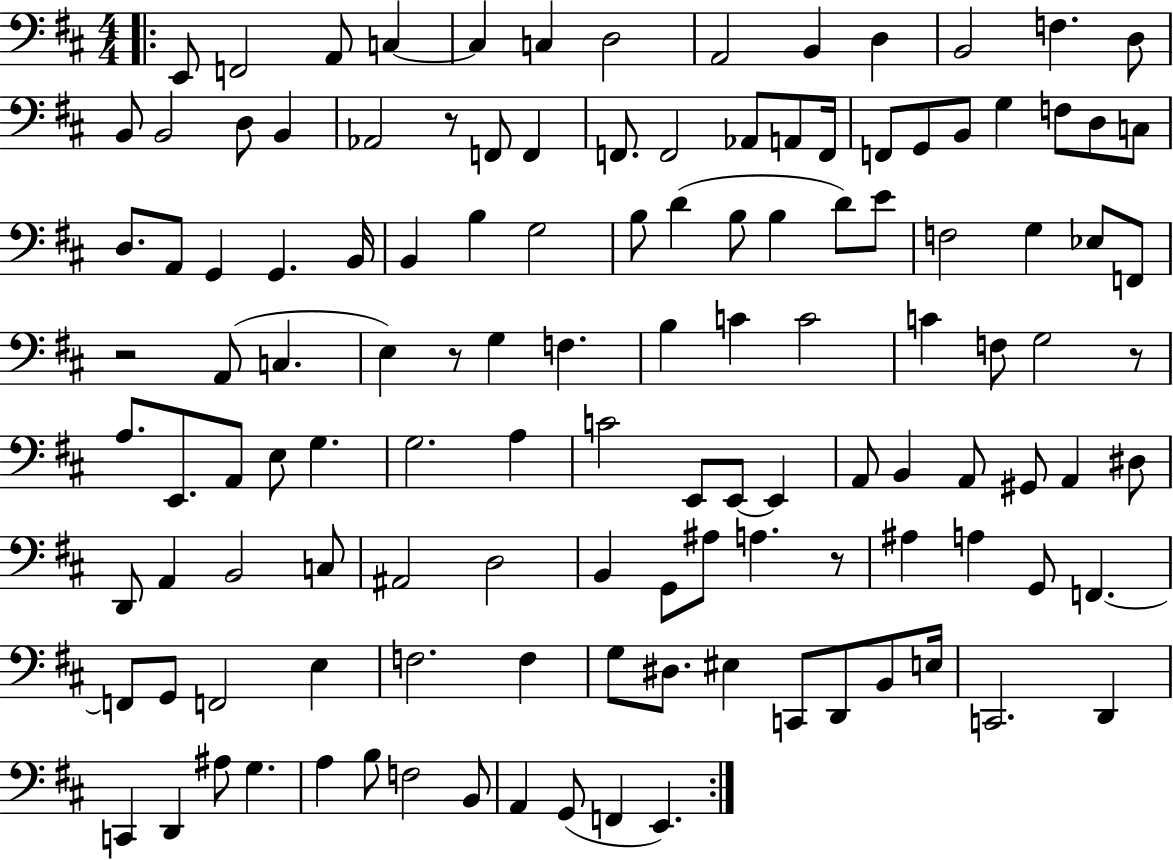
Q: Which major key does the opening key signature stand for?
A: D major